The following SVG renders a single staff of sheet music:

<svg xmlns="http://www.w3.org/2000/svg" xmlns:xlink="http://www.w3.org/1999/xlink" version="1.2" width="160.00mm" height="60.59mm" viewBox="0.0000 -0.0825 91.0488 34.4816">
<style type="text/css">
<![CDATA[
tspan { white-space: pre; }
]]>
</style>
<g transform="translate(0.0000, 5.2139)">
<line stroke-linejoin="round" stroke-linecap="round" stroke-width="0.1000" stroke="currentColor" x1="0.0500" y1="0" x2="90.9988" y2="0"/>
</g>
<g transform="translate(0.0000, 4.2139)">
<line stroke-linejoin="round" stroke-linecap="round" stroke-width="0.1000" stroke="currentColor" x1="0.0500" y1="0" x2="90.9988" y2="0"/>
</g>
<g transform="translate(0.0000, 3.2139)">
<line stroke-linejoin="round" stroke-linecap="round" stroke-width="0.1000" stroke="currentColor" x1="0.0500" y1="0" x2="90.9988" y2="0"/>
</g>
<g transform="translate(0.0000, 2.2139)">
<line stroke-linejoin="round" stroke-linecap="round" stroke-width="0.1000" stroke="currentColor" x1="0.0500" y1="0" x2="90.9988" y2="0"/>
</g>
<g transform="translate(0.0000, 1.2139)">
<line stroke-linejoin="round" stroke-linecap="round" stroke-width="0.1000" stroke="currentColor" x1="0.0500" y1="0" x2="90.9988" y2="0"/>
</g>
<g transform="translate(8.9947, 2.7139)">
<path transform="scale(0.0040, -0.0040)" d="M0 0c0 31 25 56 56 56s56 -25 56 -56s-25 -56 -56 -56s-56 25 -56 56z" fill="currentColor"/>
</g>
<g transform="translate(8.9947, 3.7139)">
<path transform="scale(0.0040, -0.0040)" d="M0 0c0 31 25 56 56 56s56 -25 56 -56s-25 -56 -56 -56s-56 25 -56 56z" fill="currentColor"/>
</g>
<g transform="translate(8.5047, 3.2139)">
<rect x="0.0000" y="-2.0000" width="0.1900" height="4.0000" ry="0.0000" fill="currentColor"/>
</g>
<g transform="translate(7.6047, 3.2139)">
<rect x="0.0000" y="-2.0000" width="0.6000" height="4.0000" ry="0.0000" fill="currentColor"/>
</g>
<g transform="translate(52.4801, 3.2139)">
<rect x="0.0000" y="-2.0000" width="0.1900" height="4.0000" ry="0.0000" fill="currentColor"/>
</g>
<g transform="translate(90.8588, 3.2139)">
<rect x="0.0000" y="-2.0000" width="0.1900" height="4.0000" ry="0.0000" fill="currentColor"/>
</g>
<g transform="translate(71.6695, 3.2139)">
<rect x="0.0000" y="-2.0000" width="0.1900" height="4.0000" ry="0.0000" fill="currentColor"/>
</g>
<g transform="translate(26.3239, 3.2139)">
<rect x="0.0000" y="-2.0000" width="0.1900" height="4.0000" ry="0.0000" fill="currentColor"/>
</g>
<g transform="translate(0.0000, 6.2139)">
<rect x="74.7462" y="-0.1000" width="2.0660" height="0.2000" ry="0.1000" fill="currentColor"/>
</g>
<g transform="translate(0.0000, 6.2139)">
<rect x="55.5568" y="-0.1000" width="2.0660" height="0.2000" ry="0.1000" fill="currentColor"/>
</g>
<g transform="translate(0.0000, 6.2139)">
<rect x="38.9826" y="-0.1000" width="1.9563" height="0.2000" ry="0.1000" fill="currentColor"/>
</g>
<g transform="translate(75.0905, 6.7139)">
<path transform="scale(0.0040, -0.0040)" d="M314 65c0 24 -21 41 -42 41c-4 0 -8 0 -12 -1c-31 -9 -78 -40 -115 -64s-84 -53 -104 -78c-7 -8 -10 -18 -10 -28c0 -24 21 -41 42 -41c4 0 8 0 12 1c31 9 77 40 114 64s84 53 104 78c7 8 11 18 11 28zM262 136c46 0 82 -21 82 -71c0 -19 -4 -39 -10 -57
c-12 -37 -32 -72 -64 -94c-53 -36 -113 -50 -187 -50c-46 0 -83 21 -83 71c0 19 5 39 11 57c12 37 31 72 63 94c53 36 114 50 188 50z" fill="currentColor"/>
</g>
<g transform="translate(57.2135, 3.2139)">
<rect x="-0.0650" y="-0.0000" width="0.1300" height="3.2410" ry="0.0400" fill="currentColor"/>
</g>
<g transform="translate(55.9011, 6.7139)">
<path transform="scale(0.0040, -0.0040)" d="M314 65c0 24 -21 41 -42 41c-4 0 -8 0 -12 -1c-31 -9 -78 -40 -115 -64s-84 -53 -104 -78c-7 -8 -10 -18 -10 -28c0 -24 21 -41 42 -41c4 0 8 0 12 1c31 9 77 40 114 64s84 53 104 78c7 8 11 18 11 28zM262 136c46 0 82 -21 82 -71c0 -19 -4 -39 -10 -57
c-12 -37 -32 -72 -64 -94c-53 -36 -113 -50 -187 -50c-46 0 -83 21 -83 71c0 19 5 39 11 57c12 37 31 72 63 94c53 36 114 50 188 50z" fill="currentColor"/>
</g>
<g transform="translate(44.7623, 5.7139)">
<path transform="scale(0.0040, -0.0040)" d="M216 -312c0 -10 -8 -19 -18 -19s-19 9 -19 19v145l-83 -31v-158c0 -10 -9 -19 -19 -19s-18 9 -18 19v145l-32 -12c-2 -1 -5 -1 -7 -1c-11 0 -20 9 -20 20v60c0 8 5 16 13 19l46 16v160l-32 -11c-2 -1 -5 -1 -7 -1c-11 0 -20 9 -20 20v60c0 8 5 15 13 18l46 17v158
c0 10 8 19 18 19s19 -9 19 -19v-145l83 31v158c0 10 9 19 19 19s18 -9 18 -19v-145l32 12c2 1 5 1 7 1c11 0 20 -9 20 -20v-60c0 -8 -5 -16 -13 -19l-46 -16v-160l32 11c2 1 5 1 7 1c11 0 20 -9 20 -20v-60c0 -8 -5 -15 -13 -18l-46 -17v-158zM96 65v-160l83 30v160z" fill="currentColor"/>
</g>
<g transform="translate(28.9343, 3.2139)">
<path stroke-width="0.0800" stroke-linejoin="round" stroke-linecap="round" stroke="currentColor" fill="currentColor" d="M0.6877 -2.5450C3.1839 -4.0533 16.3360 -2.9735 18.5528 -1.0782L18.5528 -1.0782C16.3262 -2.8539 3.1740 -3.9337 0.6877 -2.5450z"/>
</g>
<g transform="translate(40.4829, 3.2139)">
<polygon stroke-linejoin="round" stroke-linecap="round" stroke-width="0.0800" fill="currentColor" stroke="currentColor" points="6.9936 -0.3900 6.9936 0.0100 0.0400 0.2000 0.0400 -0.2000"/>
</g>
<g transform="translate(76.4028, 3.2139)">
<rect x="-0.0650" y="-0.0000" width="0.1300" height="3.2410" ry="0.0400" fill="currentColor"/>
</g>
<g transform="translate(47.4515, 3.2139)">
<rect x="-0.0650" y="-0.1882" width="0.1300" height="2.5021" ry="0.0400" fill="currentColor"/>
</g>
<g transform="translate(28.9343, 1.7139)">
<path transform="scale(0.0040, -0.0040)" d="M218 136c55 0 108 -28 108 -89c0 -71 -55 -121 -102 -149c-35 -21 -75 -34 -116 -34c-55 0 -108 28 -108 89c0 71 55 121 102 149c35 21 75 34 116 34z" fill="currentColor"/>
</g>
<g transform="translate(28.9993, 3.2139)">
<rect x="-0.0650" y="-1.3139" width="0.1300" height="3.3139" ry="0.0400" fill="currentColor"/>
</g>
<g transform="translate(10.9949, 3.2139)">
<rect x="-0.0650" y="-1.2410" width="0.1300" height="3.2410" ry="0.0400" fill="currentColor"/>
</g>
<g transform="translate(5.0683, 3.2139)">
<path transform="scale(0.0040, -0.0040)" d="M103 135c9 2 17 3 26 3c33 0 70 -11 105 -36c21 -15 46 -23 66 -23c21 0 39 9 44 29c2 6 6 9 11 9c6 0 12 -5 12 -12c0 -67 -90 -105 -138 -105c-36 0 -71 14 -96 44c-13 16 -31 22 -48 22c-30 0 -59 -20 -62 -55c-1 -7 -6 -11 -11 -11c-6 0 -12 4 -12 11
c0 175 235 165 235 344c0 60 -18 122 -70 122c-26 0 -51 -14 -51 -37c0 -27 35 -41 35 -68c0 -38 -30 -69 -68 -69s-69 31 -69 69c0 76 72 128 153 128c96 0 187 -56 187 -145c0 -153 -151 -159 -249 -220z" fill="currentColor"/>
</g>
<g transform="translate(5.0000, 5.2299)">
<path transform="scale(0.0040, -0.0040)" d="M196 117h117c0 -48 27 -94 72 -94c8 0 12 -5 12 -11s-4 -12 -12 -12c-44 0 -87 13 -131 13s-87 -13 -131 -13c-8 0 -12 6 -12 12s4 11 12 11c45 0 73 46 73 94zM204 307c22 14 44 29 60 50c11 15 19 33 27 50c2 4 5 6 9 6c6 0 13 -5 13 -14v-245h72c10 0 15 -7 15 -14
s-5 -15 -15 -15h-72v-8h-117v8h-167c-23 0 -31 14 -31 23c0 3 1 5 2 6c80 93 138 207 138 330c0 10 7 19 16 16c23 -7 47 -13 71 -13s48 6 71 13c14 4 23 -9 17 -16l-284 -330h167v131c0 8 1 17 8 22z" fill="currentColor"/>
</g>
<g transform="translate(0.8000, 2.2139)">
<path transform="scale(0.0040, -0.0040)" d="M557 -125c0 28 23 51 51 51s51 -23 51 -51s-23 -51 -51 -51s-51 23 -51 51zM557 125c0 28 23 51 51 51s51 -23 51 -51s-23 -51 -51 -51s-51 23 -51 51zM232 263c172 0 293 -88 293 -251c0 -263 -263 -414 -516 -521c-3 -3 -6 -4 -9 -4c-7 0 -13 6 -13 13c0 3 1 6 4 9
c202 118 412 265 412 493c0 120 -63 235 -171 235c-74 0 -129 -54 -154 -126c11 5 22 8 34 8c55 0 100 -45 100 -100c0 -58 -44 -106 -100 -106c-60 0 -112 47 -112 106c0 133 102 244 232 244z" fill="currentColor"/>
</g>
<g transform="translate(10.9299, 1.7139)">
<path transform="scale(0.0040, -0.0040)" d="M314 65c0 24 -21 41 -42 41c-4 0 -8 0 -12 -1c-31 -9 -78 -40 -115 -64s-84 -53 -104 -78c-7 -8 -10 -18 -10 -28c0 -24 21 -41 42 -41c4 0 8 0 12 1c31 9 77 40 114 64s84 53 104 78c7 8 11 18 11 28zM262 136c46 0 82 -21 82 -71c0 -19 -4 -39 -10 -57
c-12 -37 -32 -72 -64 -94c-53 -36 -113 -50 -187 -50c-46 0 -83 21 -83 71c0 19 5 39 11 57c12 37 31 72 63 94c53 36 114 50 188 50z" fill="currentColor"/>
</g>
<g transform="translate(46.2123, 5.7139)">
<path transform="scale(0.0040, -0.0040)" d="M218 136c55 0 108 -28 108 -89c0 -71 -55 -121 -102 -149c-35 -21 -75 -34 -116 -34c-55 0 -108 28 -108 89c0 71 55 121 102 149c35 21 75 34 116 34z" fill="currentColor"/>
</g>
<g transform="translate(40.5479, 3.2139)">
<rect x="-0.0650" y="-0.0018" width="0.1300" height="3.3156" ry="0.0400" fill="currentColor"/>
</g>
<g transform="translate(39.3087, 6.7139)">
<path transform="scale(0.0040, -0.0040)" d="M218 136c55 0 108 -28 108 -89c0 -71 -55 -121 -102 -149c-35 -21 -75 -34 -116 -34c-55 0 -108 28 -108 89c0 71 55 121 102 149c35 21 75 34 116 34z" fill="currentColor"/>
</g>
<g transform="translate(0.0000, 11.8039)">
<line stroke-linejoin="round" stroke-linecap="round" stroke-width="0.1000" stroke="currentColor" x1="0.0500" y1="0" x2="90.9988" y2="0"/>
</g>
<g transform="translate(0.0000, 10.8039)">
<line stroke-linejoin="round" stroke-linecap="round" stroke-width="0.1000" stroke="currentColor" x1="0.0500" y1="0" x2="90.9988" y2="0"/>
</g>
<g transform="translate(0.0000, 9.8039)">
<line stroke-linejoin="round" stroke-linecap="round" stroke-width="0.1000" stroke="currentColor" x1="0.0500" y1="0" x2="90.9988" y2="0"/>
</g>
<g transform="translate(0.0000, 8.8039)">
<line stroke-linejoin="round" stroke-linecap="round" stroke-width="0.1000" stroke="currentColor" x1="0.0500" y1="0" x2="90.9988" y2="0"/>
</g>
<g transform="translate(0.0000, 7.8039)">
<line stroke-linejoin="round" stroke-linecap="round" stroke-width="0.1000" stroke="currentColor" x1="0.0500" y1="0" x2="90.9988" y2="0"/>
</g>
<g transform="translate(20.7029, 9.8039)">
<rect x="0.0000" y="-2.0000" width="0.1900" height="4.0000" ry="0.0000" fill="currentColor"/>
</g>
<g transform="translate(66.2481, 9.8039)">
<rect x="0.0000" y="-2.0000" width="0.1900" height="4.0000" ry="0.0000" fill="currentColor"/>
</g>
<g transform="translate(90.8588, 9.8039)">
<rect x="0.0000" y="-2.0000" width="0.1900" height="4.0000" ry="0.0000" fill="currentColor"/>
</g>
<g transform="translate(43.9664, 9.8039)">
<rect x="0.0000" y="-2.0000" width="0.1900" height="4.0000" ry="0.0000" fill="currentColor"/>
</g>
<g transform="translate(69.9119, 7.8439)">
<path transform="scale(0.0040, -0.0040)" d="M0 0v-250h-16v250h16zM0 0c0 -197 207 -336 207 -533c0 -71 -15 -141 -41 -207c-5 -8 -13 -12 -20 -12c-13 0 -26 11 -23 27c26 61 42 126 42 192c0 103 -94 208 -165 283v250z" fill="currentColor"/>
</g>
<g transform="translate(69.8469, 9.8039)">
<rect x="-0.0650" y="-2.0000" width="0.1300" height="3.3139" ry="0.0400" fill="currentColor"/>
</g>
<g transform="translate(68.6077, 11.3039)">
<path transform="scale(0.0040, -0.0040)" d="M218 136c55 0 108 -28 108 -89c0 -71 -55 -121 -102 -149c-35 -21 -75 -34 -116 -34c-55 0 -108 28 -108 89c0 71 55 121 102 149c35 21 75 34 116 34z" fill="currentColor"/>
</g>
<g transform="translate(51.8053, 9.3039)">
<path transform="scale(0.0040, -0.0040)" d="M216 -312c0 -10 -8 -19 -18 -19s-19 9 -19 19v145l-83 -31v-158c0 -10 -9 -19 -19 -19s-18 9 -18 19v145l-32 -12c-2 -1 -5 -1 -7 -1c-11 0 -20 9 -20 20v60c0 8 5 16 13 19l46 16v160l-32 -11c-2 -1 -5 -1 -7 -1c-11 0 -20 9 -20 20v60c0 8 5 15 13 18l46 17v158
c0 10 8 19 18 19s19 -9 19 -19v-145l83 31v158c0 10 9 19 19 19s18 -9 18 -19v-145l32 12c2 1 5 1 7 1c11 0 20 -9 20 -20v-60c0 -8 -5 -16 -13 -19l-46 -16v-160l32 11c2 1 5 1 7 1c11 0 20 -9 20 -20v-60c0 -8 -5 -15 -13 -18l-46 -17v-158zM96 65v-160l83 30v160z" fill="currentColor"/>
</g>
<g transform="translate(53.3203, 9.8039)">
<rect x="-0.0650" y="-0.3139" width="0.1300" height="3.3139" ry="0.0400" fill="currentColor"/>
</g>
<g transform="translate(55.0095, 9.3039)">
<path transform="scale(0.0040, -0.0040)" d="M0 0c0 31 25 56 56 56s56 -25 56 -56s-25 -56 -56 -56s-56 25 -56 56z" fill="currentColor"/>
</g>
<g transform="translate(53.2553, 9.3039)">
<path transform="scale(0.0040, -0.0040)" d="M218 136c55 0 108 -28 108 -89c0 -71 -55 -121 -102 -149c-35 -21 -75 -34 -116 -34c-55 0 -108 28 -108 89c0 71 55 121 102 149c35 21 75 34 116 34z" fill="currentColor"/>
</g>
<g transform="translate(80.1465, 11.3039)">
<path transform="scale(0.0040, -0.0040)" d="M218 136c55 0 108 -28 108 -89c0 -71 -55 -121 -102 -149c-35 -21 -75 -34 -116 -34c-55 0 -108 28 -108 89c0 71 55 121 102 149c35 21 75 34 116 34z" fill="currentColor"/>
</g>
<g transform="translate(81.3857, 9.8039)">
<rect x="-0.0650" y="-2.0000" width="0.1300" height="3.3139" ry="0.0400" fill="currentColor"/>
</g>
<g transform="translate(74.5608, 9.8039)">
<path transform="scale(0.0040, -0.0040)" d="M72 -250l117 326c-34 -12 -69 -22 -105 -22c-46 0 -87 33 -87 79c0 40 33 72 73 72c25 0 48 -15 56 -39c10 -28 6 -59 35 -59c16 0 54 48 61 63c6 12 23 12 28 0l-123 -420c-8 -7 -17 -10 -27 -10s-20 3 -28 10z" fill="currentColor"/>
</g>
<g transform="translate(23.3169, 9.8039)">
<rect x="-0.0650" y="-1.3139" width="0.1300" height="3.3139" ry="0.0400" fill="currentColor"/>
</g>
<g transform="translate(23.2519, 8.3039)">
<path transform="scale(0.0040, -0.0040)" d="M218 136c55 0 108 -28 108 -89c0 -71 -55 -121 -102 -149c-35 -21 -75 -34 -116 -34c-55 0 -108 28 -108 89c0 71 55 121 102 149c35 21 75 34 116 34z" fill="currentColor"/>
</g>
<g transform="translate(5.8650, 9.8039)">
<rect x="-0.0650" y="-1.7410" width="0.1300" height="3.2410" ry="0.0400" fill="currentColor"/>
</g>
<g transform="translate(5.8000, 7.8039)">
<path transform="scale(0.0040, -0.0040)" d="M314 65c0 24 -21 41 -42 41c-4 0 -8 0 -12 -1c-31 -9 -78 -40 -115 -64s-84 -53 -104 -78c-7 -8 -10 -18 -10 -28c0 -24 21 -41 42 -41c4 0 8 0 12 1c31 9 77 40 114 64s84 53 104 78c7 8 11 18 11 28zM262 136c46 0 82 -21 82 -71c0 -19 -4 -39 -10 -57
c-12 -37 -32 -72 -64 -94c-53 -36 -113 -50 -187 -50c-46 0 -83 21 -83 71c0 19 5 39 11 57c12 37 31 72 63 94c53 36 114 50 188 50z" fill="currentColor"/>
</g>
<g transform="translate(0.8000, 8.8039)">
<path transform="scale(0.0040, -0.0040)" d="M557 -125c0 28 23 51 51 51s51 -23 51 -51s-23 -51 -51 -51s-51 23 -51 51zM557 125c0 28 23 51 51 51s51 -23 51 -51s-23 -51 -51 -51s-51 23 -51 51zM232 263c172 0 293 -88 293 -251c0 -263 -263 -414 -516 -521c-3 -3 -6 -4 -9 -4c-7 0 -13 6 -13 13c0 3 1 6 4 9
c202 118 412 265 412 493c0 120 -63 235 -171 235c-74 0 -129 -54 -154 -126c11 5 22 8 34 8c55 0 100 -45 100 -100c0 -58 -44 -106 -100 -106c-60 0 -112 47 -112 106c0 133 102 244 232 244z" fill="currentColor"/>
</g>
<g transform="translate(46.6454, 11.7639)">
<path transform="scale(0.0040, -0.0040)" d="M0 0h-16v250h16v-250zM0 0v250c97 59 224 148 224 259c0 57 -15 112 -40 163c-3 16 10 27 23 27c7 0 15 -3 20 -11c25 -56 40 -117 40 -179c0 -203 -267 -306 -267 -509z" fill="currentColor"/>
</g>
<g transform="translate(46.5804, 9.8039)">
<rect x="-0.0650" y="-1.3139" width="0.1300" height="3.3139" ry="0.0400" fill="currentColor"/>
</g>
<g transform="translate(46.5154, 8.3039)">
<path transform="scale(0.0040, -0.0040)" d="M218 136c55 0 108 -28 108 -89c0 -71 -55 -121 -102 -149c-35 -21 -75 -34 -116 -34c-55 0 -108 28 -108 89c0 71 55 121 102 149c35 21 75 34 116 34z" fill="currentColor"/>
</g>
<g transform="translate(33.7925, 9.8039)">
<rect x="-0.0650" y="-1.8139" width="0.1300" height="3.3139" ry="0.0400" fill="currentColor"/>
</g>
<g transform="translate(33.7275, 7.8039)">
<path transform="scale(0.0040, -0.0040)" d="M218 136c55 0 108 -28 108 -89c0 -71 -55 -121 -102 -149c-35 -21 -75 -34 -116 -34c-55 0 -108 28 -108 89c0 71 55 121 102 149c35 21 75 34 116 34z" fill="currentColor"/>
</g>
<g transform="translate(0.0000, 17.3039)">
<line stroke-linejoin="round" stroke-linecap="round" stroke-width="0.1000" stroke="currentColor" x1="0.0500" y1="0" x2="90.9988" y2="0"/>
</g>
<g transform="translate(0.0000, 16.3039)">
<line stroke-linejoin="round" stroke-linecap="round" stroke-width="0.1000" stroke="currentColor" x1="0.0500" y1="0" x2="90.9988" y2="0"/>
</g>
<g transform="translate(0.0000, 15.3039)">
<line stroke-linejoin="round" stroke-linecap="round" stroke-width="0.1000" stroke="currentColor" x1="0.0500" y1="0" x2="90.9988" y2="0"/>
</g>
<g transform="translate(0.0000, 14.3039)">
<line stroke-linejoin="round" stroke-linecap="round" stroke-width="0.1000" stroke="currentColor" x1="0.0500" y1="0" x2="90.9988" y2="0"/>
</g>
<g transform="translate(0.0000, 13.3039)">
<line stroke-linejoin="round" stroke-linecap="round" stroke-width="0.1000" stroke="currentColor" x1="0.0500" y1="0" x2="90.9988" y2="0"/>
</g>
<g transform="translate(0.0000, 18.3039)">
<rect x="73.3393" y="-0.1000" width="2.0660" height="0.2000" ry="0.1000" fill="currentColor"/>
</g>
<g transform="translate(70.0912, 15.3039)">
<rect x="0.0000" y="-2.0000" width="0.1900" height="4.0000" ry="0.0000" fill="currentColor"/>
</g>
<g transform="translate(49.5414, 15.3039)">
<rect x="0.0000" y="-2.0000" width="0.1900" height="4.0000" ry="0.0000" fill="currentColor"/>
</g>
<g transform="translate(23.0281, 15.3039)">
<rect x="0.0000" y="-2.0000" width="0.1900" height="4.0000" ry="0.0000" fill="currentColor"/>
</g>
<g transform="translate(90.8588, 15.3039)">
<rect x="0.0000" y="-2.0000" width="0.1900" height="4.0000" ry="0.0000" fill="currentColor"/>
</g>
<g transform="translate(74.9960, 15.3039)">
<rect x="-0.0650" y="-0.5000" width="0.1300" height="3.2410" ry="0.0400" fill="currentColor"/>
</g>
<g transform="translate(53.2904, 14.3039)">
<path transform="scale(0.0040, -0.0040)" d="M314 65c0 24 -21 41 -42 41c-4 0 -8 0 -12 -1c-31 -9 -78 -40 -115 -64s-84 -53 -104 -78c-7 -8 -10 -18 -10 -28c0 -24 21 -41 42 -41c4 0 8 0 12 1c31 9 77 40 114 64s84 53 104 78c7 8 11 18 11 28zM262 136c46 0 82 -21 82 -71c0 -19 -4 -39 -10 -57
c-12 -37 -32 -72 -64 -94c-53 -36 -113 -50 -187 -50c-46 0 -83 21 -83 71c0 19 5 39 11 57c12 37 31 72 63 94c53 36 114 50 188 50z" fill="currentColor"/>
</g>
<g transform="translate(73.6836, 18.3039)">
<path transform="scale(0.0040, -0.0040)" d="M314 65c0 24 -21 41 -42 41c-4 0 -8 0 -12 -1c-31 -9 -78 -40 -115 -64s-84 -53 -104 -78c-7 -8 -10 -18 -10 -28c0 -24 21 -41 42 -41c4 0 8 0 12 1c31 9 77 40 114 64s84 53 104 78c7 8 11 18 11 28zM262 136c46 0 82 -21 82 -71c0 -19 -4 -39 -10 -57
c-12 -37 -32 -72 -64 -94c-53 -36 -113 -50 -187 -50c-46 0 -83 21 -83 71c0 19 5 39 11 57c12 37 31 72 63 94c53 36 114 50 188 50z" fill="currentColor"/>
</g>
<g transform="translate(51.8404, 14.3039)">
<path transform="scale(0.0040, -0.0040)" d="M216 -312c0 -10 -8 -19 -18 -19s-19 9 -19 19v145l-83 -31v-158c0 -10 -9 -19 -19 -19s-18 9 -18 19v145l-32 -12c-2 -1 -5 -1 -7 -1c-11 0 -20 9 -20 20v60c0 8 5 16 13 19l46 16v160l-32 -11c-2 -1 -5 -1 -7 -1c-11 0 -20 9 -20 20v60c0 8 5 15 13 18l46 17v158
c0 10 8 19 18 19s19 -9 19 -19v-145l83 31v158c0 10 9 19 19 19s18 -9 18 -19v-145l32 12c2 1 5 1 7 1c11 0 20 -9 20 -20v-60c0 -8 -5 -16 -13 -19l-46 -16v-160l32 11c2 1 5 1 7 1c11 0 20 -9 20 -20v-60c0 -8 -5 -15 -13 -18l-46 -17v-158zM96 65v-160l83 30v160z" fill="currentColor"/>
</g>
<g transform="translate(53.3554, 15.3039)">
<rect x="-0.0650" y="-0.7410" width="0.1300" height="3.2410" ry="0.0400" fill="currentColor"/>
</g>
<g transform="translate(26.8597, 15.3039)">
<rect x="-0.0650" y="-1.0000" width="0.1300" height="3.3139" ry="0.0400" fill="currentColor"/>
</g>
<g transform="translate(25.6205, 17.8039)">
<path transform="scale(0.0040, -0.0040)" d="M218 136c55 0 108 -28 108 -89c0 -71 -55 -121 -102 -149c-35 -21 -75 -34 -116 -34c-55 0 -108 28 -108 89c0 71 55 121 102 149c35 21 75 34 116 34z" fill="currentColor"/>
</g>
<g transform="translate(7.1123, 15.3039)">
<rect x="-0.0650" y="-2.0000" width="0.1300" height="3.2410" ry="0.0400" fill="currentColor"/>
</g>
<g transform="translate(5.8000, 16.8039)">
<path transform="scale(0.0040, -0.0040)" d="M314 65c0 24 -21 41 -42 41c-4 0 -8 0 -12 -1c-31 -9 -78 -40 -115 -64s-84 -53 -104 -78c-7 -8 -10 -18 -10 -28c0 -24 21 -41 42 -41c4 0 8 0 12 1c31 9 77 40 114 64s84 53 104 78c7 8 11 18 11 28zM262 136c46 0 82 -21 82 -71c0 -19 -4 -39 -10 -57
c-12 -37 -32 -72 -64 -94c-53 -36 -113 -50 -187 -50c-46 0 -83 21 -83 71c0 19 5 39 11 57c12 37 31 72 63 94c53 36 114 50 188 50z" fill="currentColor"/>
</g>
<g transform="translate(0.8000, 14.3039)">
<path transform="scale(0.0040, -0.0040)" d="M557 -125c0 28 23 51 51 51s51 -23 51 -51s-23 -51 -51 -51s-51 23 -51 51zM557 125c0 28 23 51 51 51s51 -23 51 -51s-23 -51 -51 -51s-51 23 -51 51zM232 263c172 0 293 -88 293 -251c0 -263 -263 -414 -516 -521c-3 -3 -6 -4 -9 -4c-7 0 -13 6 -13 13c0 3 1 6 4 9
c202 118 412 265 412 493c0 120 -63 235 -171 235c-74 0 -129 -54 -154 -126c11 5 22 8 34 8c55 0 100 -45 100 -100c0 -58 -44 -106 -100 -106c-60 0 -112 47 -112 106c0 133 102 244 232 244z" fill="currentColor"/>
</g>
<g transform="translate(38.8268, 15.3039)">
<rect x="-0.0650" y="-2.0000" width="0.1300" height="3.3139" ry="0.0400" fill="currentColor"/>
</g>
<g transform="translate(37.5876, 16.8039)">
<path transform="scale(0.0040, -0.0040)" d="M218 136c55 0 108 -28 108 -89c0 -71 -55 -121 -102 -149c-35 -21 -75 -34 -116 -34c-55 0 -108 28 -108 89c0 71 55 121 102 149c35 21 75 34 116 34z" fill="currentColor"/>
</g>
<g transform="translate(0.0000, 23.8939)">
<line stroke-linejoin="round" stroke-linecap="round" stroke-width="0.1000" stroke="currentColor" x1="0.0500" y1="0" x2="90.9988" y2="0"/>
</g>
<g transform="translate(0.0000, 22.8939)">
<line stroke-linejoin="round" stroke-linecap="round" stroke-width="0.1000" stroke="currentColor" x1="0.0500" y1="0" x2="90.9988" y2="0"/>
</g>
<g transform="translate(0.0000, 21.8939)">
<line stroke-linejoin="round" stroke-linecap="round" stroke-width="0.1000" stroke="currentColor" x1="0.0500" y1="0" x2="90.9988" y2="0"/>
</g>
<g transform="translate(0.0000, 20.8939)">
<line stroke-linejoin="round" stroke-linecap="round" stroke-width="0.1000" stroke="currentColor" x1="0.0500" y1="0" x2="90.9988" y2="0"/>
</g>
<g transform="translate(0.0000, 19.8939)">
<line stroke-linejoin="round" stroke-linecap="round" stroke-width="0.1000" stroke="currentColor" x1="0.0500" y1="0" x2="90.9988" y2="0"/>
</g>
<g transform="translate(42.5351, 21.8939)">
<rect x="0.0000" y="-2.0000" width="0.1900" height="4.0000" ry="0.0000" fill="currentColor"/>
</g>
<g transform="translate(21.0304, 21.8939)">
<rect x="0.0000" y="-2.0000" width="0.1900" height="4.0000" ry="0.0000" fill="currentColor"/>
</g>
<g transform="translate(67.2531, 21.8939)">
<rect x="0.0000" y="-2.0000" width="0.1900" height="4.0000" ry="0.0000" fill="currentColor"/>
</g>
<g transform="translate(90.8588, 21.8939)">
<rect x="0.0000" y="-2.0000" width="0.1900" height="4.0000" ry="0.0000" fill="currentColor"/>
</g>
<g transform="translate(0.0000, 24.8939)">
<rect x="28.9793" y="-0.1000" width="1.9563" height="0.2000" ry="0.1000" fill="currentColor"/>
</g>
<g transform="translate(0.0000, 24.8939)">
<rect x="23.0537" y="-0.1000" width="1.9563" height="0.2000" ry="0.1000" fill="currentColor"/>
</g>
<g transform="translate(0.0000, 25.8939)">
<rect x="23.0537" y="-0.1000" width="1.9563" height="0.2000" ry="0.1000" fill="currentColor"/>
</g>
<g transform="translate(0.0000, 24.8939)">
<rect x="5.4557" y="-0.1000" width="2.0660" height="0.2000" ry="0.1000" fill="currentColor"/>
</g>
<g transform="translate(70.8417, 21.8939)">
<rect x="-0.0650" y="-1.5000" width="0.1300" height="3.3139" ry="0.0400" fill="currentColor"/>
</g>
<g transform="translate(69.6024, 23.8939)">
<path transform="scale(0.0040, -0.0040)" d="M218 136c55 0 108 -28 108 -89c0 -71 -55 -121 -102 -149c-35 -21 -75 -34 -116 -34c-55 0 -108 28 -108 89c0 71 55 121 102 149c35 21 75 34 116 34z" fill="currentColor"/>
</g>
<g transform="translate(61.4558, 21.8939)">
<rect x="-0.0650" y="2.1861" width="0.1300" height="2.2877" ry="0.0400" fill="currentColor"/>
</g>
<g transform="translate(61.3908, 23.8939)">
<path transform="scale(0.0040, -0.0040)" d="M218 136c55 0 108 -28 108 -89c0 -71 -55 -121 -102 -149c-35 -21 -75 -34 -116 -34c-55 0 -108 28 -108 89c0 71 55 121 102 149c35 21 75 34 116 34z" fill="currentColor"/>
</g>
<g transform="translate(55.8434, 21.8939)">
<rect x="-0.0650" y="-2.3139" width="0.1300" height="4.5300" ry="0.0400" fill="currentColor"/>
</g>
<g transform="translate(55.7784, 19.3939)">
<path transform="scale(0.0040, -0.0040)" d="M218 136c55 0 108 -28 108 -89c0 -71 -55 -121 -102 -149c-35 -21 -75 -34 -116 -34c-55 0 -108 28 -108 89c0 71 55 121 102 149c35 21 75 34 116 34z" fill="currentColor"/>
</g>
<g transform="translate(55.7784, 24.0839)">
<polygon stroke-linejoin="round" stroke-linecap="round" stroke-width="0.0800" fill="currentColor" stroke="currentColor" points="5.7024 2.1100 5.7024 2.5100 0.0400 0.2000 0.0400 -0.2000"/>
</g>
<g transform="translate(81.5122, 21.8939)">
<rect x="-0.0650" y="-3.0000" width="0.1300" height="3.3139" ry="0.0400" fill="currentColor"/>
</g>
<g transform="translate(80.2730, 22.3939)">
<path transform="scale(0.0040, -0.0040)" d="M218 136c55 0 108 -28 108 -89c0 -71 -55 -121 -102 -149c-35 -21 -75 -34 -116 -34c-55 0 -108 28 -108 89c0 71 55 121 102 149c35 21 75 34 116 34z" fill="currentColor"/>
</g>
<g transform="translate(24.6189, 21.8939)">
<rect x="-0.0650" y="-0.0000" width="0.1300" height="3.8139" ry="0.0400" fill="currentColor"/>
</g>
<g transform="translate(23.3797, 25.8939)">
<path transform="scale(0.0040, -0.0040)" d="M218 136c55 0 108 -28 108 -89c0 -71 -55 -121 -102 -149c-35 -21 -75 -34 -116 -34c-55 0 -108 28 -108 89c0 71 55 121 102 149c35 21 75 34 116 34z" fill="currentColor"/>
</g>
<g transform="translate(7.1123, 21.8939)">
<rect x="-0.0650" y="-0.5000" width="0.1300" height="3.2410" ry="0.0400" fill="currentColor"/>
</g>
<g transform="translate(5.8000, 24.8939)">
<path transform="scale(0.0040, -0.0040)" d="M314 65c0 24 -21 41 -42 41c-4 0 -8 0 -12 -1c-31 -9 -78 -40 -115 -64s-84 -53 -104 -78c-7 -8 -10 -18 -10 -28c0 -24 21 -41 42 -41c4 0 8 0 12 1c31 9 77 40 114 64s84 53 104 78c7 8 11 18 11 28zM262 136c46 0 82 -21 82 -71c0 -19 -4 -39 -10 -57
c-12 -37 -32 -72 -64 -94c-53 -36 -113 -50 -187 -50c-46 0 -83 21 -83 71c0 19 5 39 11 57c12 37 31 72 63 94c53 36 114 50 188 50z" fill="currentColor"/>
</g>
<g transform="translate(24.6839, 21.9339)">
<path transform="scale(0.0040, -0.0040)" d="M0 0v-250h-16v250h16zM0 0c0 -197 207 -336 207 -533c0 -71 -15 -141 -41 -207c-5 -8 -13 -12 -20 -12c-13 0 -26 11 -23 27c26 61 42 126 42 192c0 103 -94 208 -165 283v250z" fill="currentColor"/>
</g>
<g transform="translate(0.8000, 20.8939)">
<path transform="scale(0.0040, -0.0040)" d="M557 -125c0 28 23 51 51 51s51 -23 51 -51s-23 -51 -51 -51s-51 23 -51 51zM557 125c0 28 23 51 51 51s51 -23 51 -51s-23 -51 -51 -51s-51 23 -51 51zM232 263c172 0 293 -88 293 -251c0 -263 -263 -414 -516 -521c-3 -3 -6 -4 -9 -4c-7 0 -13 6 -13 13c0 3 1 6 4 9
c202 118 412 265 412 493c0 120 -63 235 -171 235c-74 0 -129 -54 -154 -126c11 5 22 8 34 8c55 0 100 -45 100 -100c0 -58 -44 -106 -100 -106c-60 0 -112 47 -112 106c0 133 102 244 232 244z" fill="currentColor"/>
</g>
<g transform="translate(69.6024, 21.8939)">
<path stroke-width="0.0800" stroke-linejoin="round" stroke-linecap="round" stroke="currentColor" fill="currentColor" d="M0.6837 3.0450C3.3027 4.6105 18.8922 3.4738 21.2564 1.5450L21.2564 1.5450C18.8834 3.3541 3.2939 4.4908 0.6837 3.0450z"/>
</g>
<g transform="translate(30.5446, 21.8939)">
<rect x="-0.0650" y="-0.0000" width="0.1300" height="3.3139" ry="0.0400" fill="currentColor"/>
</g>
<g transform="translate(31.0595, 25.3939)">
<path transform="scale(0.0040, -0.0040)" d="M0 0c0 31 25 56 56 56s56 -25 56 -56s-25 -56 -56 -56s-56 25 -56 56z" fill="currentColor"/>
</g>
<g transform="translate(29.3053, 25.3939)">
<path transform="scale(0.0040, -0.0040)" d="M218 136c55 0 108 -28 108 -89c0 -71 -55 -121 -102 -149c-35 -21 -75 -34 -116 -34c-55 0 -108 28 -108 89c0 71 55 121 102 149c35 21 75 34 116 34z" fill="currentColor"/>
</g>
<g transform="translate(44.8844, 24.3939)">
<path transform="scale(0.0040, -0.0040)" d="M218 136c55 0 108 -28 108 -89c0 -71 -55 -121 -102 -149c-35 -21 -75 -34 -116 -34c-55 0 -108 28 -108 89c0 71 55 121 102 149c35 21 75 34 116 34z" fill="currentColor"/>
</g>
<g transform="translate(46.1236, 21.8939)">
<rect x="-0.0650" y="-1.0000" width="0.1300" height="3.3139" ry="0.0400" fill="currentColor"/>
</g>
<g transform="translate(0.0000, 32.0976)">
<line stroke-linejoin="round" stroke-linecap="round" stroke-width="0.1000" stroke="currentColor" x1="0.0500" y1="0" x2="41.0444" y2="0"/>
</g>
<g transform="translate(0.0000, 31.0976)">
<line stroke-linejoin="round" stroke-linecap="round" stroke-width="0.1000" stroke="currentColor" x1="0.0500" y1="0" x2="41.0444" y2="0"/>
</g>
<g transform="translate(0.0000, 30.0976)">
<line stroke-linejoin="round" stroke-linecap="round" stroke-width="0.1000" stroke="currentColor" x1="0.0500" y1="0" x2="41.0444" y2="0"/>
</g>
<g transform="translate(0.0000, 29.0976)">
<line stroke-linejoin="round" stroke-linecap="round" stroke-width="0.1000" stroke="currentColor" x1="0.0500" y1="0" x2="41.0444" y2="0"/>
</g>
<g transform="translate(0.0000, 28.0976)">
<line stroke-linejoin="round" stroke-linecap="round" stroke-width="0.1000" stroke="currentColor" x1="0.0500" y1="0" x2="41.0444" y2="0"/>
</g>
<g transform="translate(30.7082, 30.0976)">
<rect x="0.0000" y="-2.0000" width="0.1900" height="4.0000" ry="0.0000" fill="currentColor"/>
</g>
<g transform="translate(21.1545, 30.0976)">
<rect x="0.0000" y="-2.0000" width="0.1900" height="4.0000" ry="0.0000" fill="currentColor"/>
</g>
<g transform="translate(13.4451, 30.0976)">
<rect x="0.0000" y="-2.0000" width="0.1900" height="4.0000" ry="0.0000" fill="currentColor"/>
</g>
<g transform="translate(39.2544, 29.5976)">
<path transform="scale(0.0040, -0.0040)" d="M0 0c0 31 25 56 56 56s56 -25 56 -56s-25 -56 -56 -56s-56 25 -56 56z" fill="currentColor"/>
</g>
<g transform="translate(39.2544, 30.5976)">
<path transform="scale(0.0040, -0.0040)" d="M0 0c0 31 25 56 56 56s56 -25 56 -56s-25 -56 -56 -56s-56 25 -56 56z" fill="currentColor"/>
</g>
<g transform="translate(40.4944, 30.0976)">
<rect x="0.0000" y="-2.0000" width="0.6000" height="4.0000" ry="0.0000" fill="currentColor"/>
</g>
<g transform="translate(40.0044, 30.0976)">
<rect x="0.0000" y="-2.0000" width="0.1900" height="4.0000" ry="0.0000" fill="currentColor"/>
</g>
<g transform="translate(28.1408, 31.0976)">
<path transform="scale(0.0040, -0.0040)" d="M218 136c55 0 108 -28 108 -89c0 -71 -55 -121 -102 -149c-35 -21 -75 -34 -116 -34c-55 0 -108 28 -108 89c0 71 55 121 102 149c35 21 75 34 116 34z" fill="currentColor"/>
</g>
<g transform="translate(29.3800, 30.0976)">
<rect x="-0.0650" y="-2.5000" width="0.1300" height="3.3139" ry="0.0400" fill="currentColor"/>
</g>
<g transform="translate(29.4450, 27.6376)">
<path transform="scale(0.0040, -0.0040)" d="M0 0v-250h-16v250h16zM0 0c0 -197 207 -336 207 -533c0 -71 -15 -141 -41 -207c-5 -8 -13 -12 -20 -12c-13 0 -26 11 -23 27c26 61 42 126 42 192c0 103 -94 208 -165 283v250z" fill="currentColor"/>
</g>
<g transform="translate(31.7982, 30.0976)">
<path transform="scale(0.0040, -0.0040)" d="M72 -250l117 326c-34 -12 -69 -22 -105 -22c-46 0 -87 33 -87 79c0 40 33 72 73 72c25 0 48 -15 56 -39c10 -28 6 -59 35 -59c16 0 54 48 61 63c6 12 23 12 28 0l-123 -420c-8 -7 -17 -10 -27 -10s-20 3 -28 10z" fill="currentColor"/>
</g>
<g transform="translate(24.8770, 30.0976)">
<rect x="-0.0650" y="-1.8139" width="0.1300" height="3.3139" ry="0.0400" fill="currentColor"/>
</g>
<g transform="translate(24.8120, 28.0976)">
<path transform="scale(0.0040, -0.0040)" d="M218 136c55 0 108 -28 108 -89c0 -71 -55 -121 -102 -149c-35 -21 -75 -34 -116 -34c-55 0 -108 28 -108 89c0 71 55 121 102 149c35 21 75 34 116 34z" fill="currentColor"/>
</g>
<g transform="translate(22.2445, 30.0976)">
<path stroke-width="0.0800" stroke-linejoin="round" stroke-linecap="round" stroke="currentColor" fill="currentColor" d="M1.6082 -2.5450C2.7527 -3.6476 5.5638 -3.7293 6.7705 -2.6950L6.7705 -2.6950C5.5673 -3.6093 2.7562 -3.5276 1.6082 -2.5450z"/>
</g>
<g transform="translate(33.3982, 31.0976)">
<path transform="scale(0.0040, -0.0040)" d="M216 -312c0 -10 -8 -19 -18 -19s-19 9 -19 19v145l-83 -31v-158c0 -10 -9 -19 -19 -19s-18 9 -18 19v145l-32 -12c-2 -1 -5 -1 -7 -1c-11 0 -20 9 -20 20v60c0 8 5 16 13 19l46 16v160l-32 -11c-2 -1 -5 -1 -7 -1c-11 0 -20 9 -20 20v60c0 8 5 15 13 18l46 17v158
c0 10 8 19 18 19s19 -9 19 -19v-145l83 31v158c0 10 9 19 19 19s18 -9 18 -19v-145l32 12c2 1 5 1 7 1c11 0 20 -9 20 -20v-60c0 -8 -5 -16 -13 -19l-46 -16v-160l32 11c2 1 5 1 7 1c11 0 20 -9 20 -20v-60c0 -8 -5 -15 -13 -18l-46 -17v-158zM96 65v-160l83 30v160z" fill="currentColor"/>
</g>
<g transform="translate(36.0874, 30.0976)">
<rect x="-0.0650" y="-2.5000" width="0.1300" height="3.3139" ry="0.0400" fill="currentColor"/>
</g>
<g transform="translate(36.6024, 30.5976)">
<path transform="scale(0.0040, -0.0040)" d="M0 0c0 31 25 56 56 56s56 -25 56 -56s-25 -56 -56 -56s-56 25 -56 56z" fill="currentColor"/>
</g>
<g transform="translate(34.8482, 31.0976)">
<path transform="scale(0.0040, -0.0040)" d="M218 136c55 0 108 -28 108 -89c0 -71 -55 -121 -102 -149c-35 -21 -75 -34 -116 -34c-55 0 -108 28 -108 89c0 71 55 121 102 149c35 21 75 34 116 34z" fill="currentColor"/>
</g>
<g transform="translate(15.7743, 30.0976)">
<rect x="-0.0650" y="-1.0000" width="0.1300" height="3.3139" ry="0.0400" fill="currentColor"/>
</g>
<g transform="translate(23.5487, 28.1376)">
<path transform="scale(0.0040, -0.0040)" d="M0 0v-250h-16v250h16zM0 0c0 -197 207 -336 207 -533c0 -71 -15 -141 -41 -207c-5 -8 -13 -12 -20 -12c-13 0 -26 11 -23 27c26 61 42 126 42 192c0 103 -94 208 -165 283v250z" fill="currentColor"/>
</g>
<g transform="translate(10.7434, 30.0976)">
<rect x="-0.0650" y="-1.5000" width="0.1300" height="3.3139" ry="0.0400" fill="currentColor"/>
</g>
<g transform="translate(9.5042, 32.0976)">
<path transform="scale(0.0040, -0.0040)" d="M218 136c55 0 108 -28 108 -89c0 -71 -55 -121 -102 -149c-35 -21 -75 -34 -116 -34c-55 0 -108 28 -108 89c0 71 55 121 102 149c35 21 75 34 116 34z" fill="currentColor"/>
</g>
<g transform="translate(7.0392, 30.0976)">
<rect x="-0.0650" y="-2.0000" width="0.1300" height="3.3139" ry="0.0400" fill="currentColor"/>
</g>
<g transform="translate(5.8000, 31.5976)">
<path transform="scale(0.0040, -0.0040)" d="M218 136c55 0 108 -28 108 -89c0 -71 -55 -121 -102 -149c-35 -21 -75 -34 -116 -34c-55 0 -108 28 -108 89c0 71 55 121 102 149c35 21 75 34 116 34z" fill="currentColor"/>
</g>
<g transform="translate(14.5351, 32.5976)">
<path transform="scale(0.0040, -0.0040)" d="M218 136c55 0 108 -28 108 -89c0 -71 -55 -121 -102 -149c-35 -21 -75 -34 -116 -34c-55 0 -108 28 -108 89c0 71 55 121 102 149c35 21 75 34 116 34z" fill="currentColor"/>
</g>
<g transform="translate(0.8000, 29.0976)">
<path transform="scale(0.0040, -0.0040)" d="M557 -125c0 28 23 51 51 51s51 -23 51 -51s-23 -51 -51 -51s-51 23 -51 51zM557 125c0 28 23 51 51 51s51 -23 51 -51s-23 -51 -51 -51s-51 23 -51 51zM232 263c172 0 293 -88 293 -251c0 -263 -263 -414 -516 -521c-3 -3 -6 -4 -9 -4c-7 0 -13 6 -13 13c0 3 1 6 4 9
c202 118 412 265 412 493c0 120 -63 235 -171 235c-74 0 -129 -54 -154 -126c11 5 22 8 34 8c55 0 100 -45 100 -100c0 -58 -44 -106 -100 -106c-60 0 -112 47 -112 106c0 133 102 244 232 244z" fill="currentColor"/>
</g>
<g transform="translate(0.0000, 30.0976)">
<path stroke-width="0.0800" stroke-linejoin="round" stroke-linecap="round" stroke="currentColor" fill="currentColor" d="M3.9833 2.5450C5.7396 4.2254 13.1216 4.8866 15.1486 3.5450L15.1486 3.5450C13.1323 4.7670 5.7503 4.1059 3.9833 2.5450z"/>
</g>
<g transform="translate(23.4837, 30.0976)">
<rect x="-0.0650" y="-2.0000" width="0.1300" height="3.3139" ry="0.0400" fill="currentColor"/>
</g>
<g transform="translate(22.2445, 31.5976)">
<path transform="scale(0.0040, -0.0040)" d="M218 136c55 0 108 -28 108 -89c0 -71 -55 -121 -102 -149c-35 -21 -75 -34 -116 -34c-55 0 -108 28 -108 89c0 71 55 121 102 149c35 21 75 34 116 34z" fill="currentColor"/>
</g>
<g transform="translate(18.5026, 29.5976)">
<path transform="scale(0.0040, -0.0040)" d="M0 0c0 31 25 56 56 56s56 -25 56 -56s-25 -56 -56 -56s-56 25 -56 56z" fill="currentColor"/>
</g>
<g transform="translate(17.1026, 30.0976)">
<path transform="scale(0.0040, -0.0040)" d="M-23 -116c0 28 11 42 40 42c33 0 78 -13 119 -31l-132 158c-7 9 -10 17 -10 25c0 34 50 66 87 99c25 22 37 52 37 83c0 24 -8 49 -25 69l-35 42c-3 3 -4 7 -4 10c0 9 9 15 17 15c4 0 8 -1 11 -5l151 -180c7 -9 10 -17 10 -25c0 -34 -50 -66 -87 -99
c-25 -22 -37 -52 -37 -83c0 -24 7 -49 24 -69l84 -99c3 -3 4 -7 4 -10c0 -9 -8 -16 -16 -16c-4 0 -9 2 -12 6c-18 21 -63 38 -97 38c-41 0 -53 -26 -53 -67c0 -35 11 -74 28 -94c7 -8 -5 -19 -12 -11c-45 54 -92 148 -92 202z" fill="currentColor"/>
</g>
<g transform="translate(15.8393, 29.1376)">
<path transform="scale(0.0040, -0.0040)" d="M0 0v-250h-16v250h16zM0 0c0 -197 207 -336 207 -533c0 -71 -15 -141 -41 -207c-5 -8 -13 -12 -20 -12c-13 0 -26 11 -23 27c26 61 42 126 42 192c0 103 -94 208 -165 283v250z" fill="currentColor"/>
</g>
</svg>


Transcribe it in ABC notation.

X:1
T:
M:2/4
L:1/8
K:C clef=bass
|: G,4 | (G,2 D,, ^F,,) | D,,4 | D,,4 |
A,4 | G,2 A,2 | G, ^E,3 | A,, z A,,2 |
A,,4 | F,,2 A,,2 | ^F,4 | E,,4 |
E,,4 | C,, D,,3 | F,,2 B, G,, | (G,,2 C,2 |
A,,2 G,,2 | F,,) z3 | (A,, A,2 B,,) | z ^B,,3 :|